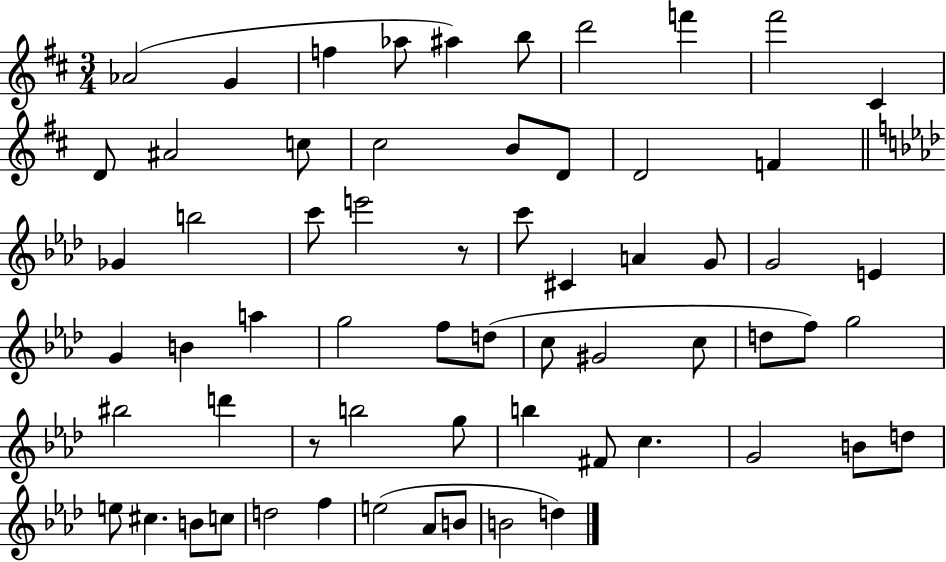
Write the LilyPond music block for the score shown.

{
  \clef treble
  \numericTimeSignature
  \time 3/4
  \key d \major
  aes'2( g'4 | f''4 aes''8 ais''4) b''8 | d'''2 f'''4 | fis'''2 cis'4 | \break d'8 ais'2 c''8 | cis''2 b'8 d'8 | d'2 f'4 | \bar "||" \break \key f \minor ges'4 b''2 | c'''8 e'''2 r8 | c'''8 cis'4 a'4 g'8 | g'2 e'4 | \break g'4 b'4 a''4 | g''2 f''8 d''8( | c''8 gis'2 c''8 | d''8 f''8) g''2 | \break bis''2 d'''4 | r8 b''2 g''8 | b''4 fis'8 c''4. | g'2 b'8 d''8 | \break e''8 cis''4. b'8 c''8 | d''2 f''4 | e''2( aes'8 b'8 | b'2 d''4) | \break \bar "|."
}